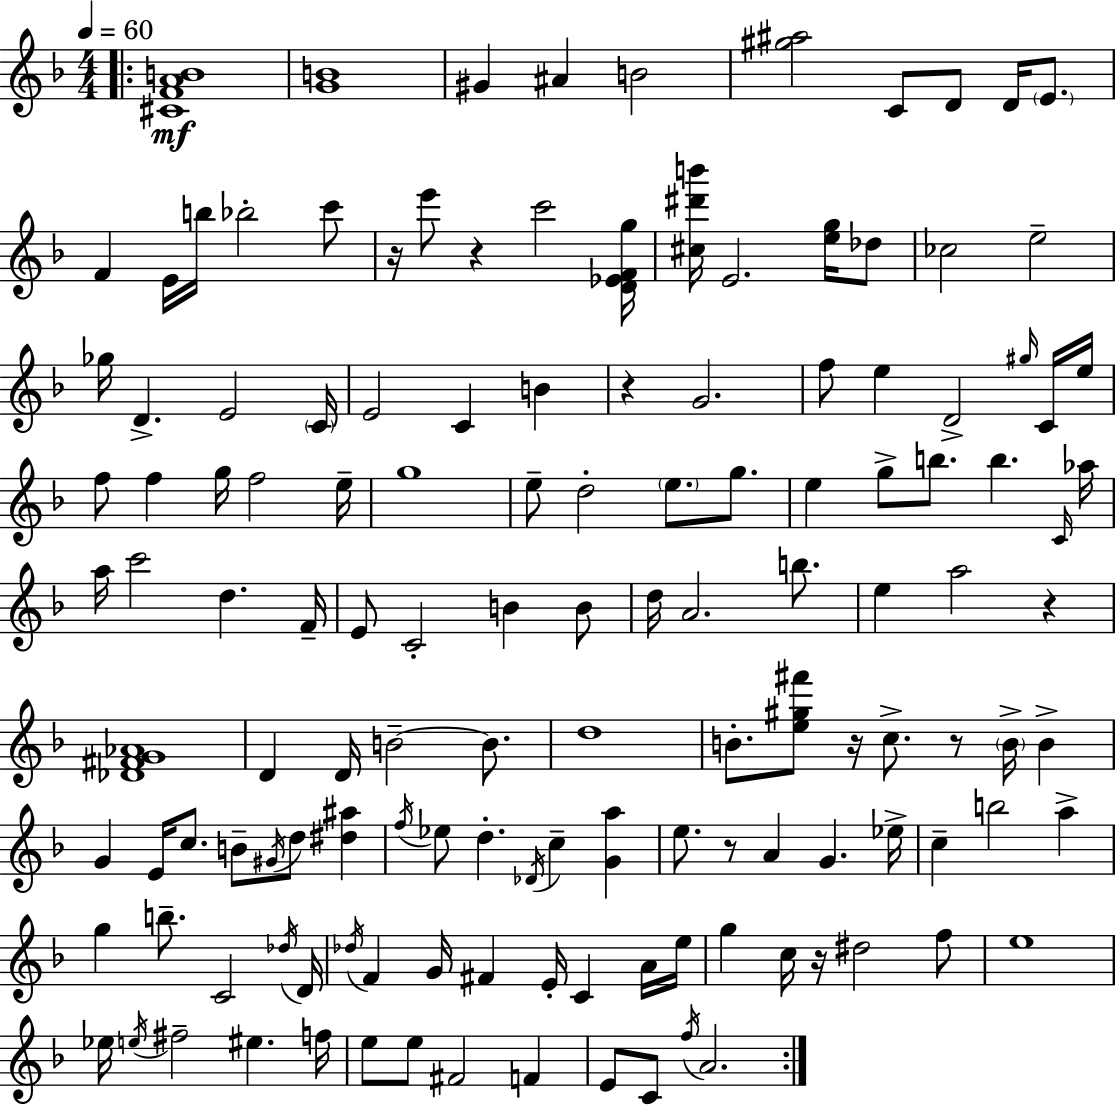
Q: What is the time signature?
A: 4/4